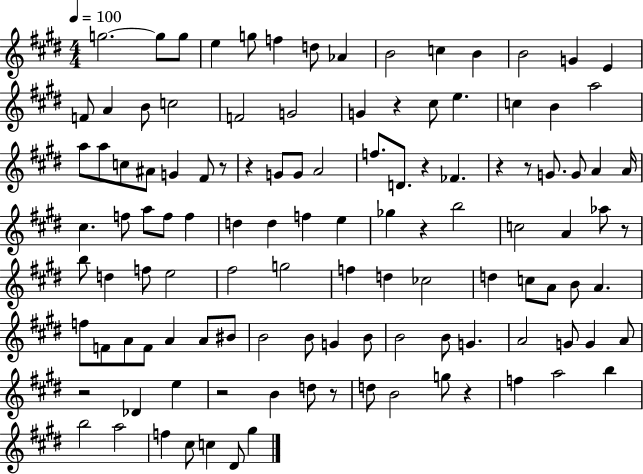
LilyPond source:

{
  \clef treble
  \numericTimeSignature
  \time 4/4
  \key e \major
  \tempo 4 = 100
  g''2.~ g''8 g''8 | e''4 g''8 f''4 d''8 aes'4 | b'2 c''4 b'4 | b'2 g'4 e'4 | \break f'8 a'4 b'8 c''2 | f'2 g'2 | g'4 r4 cis''8 e''4. | c''4 b'4 a''2 | \break a''8 a''8 c''8 ais'8 g'4 fis'8 r8 | r4 g'8 g'8 a'2 | f''8. d'8. r4 fes'4. | r4 r8 g'8. g'8 a'4 a'16 | \break cis''4. f''8 a''8 f''8 f''4 | d''4 d''4 f''4 e''4 | ges''4 r4 b''2 | c''2 a'4 aes''8 r8 | \break b''8 d''4 f''8 e''2 | fis''2 g''2 | f''4 d''4 ces''2 | d''4 c''8 a'8 b'8 a'4. | \break f''8 f'8 a'8 f'8 a'4 a'8 bis'8 | b'2 b'8 g'4 b'8 | b'2 b'8 g'4. | a'2 g'8 g'4 a'8 | \break r2 des'4 e''4 | r2 b'4 d''8 r8 | d''8 b'2 g''8 r4 | f''4 a''2 b''4 | \break b''2 a''2 | f''4 cis''8 c''4 dis'8 gis''4 | \bar "|."
}